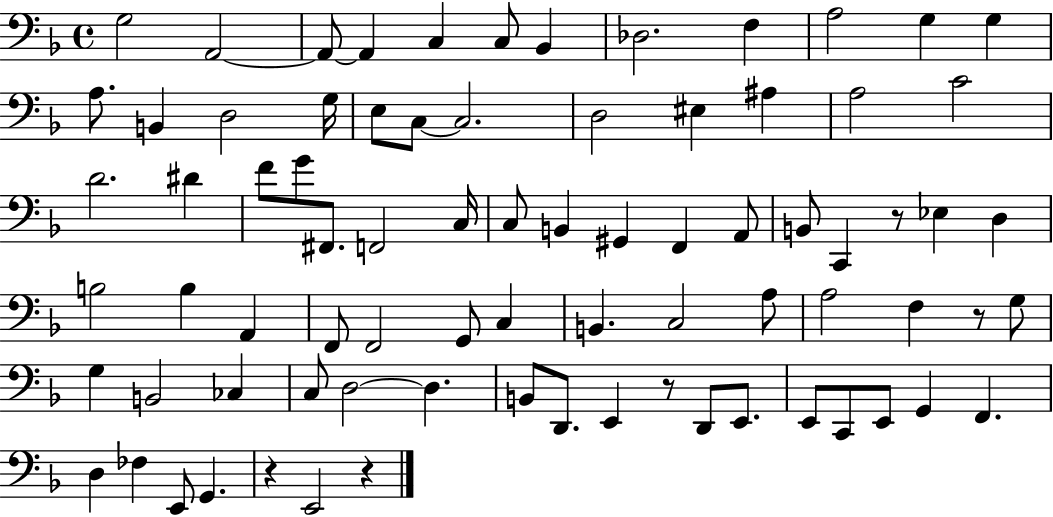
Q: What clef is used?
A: bass